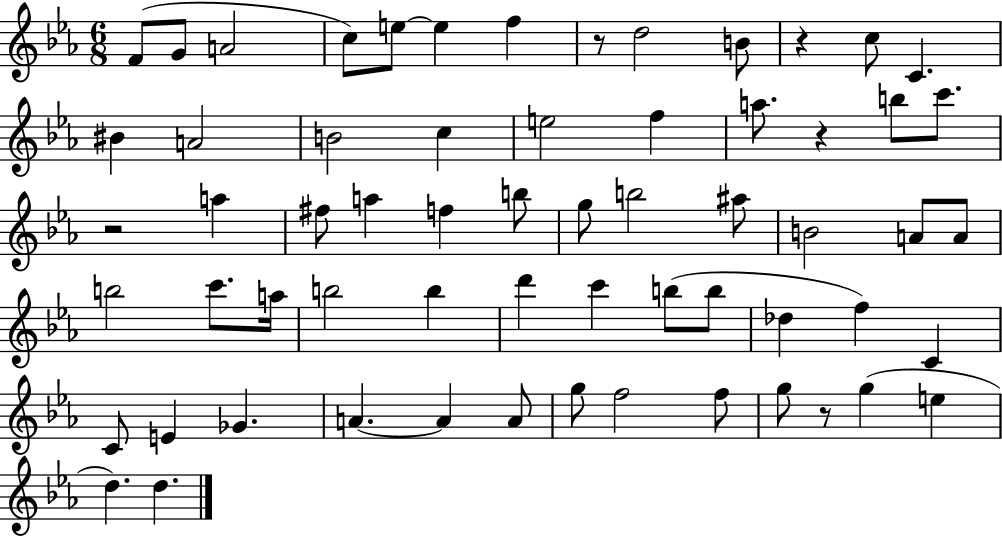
F4/e G4/e A4/h C5/e E5/e E5/q F5/q R/e D5/h B4/e R/q C5/e C4/q. B#4/q A4/h B4/h C5/q E5/h F5/q A5/e. R/q B5/e C6/e. R/h A5/q F#5/e A5/q F5/q B5/e G5/e B5/h A#5/e B4/h A4/e A4/e B5/h C6/e. A5/s B5/h B5/q D6/q C6/q B5/e B5/e Db5/q F5/q C4/q C4/e E4/q Gb4/q. A4/q. A4/q A4/e G5/e F5/h F5/e G5/e R/e G5/q E5/q D5/q. D5/q.